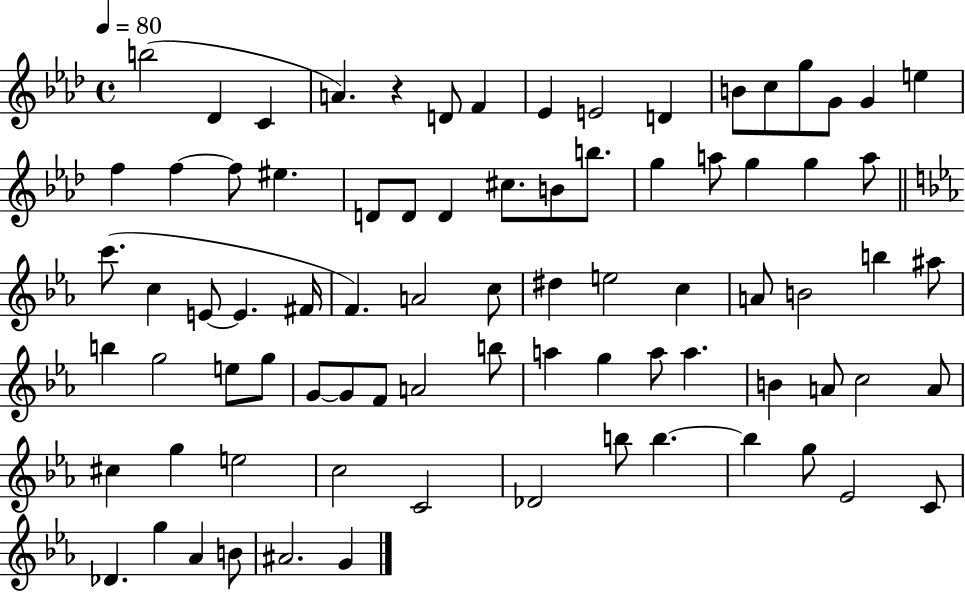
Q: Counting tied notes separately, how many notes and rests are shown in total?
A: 81